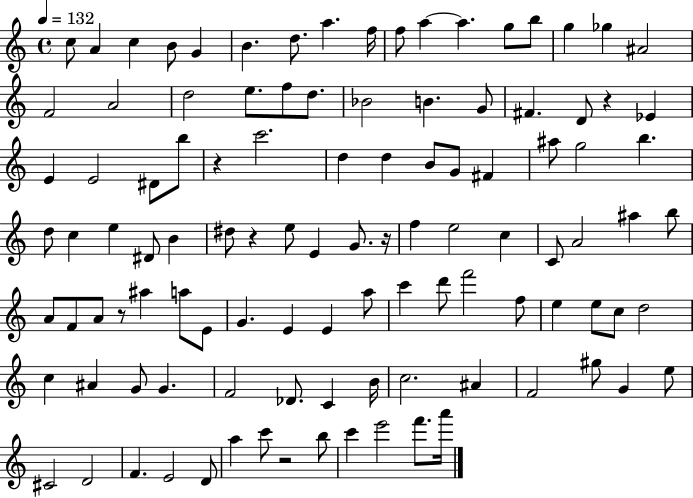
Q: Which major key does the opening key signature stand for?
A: C major